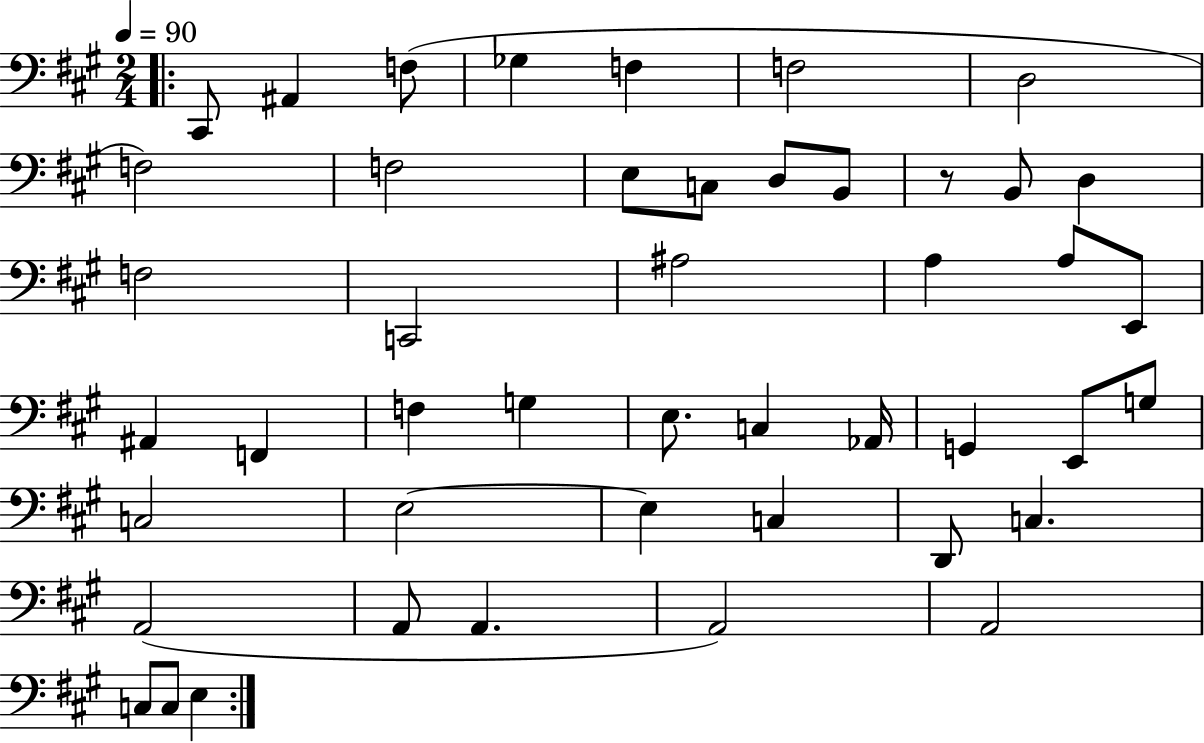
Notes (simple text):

C#2/e A#2/q F3/e Gb3/q F3/q F3/h D3/h F3/h F3/h E3/e C3/e D3/e B2/e R/e B2/e D3/q F3/h C2/h A#3/h A3/q A3/e E2/e A#2/q F2/q F3/q G3/q E3/e. C3/q Ab2/s G2/q E2/e G3/e C3/h E3/h E3/q C3/q D2/e C3/q. A2/h A2/e A2/q. A2/h A2/h C3/e C3/e E3/q